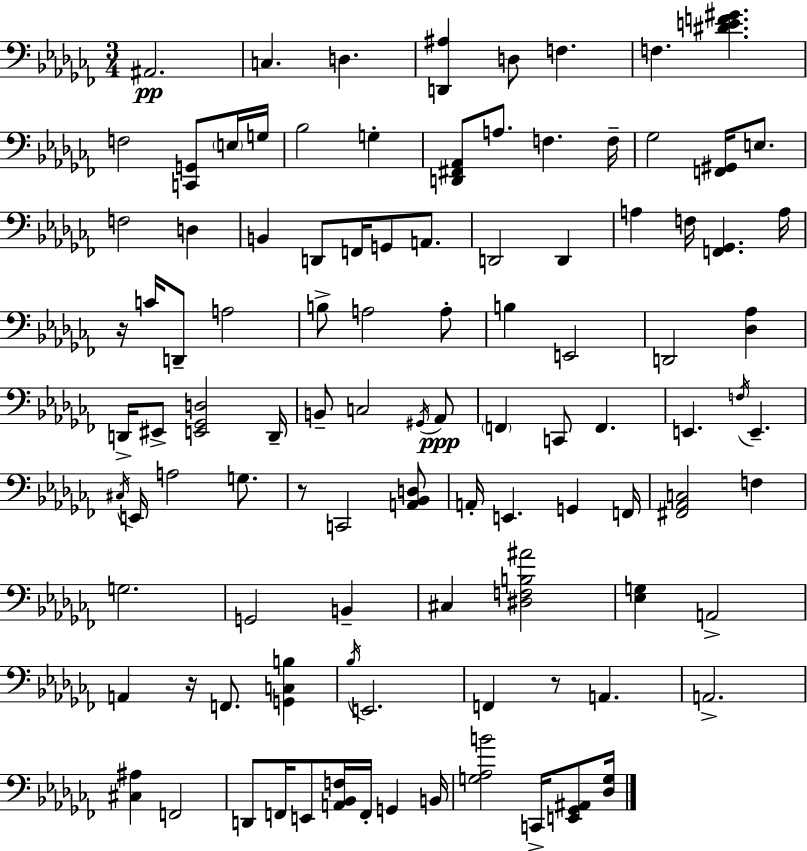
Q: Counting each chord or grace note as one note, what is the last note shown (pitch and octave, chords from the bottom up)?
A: [Db3,G3]